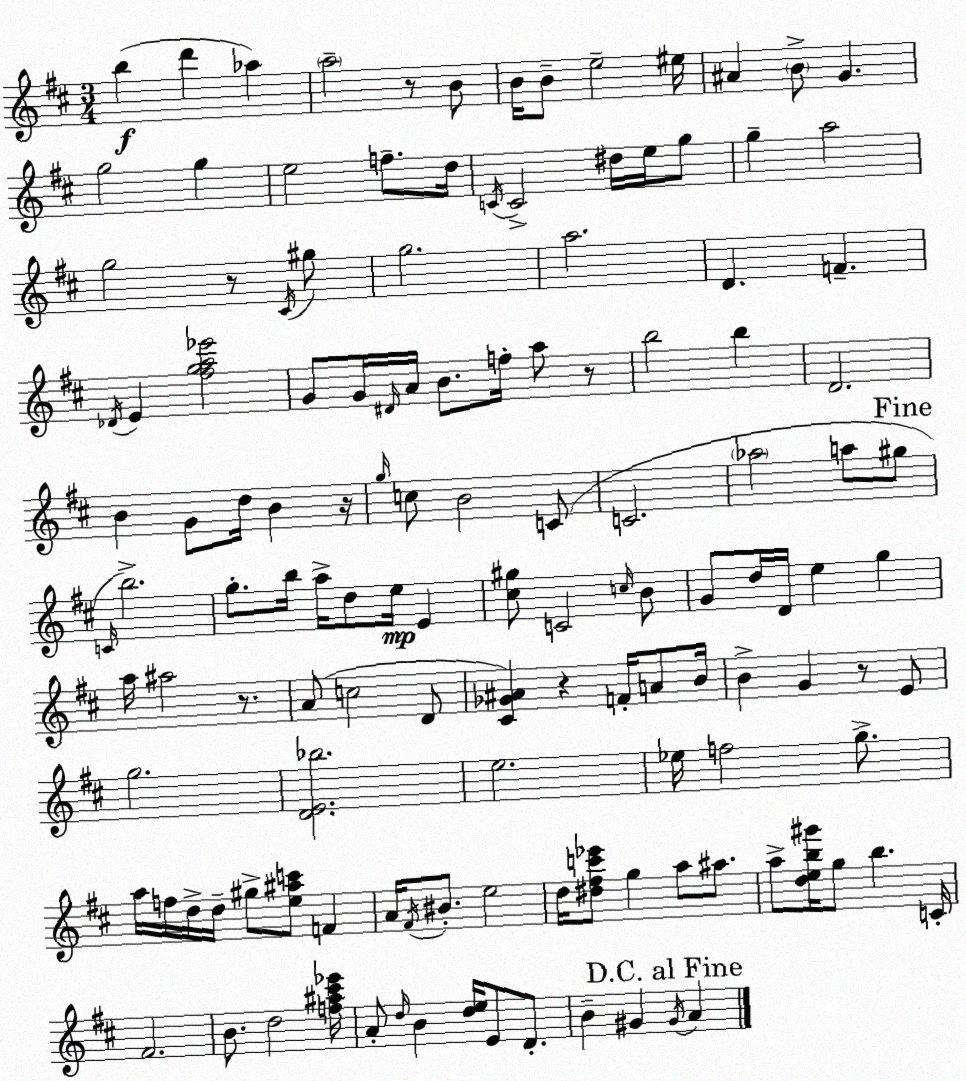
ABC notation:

X:1
T:
M:3/4
L:1/8
K:D
(!f!b2 d'2 _a2) | !tenuto!a4 z B | B/2 !tenuto!B !tenuto!e4 ^e/2 | ^A2 !accent!B G3 |
g4 g2 | e4 !tenuto!=f3/2 d/2 | {/=C/2} !accent!=C4 ^d/2 e/2 g | !tenuto!g2 a4 |
g4 z {/C/2} ^g | g6 | a6 | D3 !tenuto!=F3 |
{/_D/2} E2 [fga_e']4 | G G/2 {^D/2} A/2 B3/2 .=f/2 a z | b4 b2 | D6 |
B2 G d/2 B2 z/2 | {g/2} =c B4 (=C | =C6 | _a4 =a ^g "^Fine"|
{=C/2} !accent!b6) | .g3/2 b/2 !accent!a/2 d !mp!e/2 E2 | [c^g] =C4 {=c/2} B | G d/2 D/2 e2 g2 |
a/2 ^a4 z3/2 | (A =c4 D | [C_G^A]2) z2 .=F/2 =A B/2 | !accent!B2 G2 z E |
g6 | [DE_b]6 | e6 | _e/2 =f4 !accent!g3/2 |
a/2 =f/2 !accent!d/2 !tenuto!d/2 !accent!^g [e^a=c'] =F2 | A/2 {/F/2} .^B3/2 e4 | d/2 [^df=c'_e'] g2 a ^a3/2 | !accent!a [deb^g']/2 =g b3 .=C/2 |
F6 | B3/2 d4 [=f^ac'_e']/2 | .A {d/2} B2 [de]/2 E .D3/2 | !tenuto!B2 ^G2 {/^G/2} A2 "^D.C. al Fine"|]